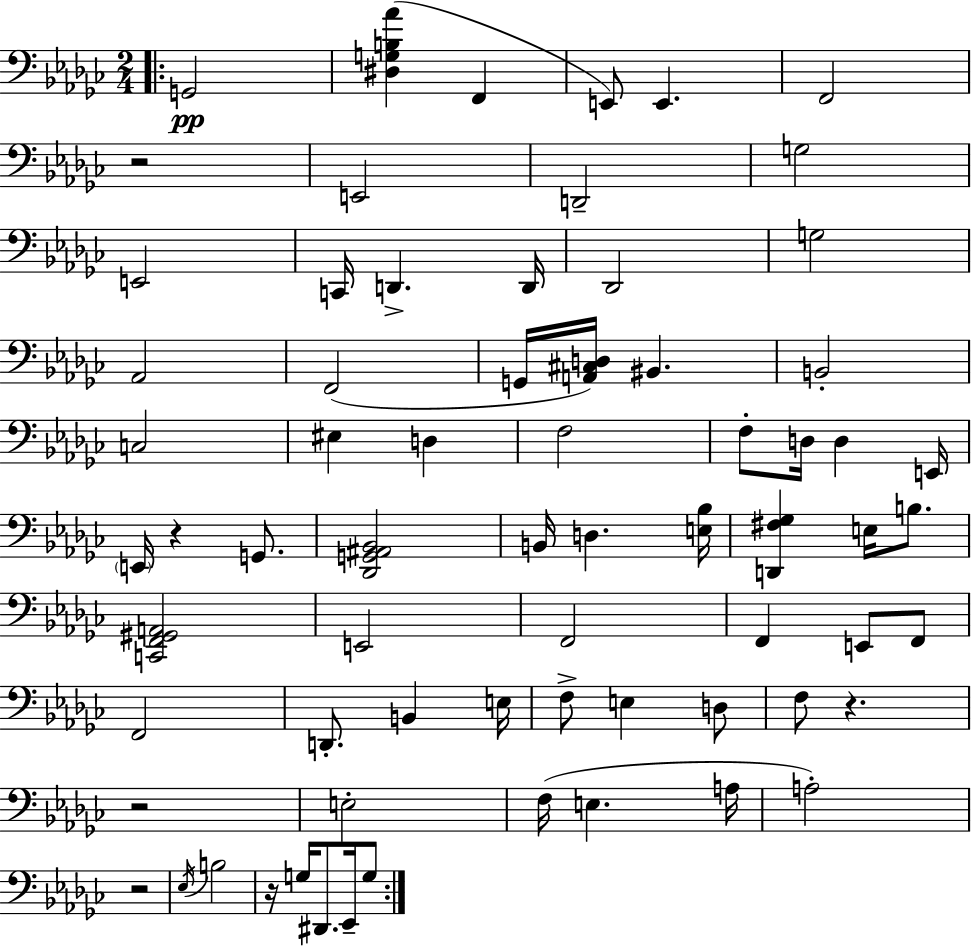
{
  \clef bass
  \numericTimeSignature
  \time 2/4
  \key ees \minor
  \repeat volta 2 { \bar ".|:" g,2\pp | <dis g b aes'>4( f,4 | e,8) e,4. | f,2 | \break r2 | e,2 | d,2-- | g2 | \break e,2 | c,16 d,4.-> d,16 | des,2 | g2 | \break aes,2 | f,2( | g,16 <a, cis d>16) bis,4. | b,2-. | \break c2 | eis4 d4 | f2 | f8-. d16 d4 e,16 | \break \parenthesize e,16 r4 g,8. | <des, g, ais, bes,>2 | b,16 d4. <e bes>16 | <d, fis ges>4 e16 b8. | \break <c, f, gis, a,>2 | e,2 | f,2 | f,4 e,8 f,8 | \break f,2 | d,8.-. b,4 e16 | f8-> e4 d8 | f8 r4. | \break r2 | e2-. | f16( e4. a16 | a2-.) | \break r2 | \acciaccatura { ees16 } b2 | r16 g16 dis,8. ees,16-- g8 | }
}